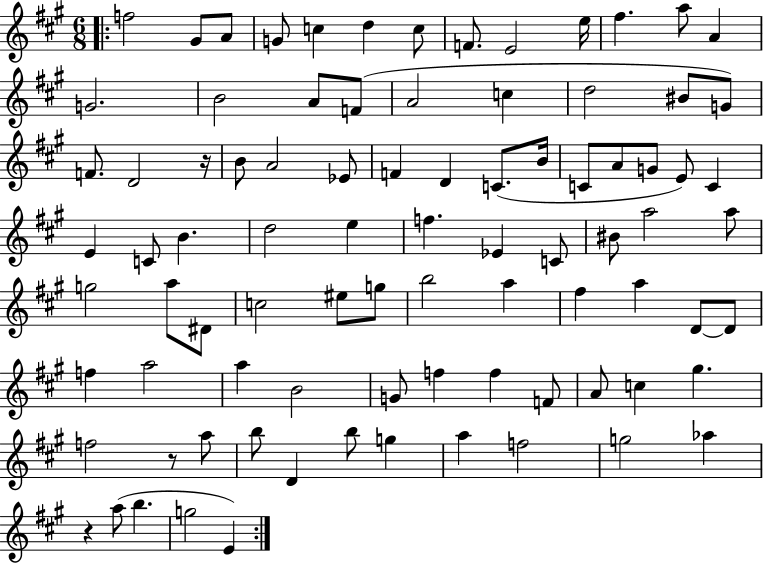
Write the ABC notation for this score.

X:1
T:
M:6/8
L:1/8
K:A
|: =f4 G A | =G =c2 d2 =c | =F3/2 E4 e/2 | f3 a A2 |
=G6 | B4 A (=F | A4 =c2 | d4 ^B =G) |
=F3/2 D4 z/2 | B A4 _E | =F2 D2 (=C3/2 B/2 | =C A =G E) =C2 |
E2 =C B3 | d4 e2 | =f3 _E2 =C | ^B a4 a |
=g4 a ^D | =c4 ^e =g | b4 a2 | f2 a2 D- D |
=f2 a4 | a2 B4 | =G =f2 =f2 =F | A =c2 g3 |
=f4 z a | b D2 b =g2 | a2 =f4 | =g4 _a2 |
z2 (a b3 | =g4 E2) :|